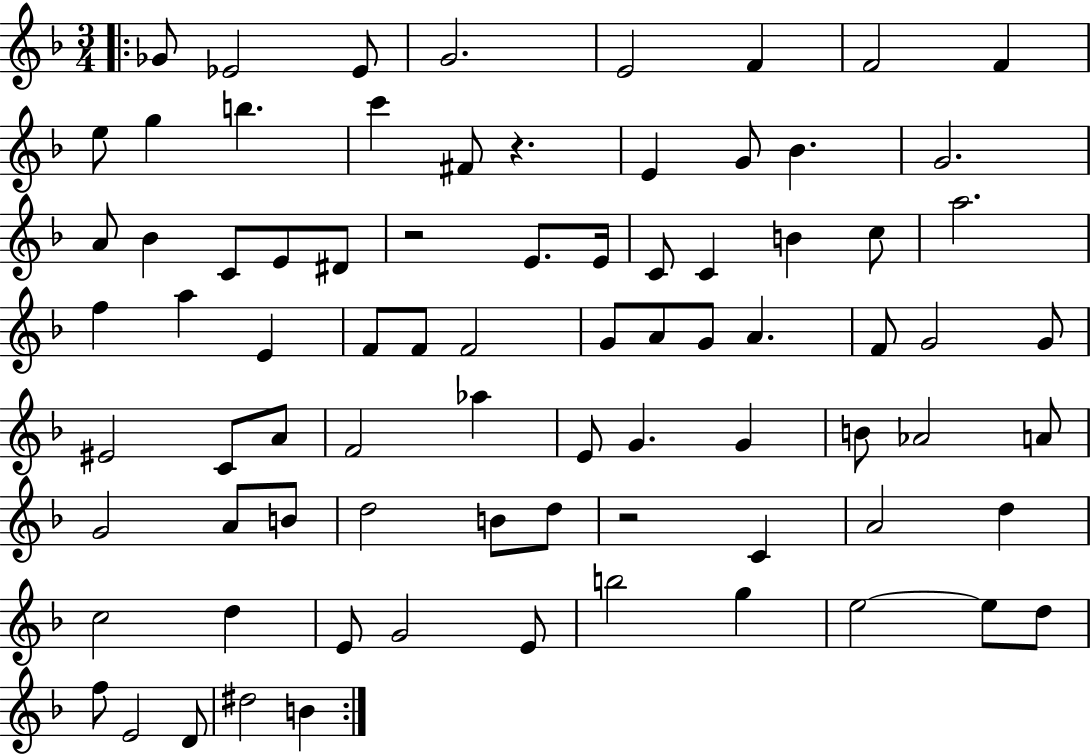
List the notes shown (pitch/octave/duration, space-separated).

Gb4/e Eb4/h Eb4/e G4/h. E4/h F4/q F4/h F4/q E5/e G5/q B5/q. C6/q F#4/e R/q. E4/q G4/e Bb4/q. G4/h. A4/e Bb4/q C4/e E4/e D#4/e R/h E4/e. E4/s C4/e C4/q B4/q C5/e A5/h. F5/q A5/q E4/q F4/e F4/e F4/h G4/e A4/e G4/e A4/q. F4/e G4/h G4/e E#4/h C4/e A4/e F4/h Ab5/q E4/e G4/q. G4/q B4/e Ab4/h A4/e G4/h A4/e B4/e D5/h B4/e D5/e R/h C4/q A4/h D5/q C5/h D5/q E4/e G4/h E4/e B5/h G5/q E5/h E5/e D5/e F5/e E4/h D4/e D#5/h B4/q